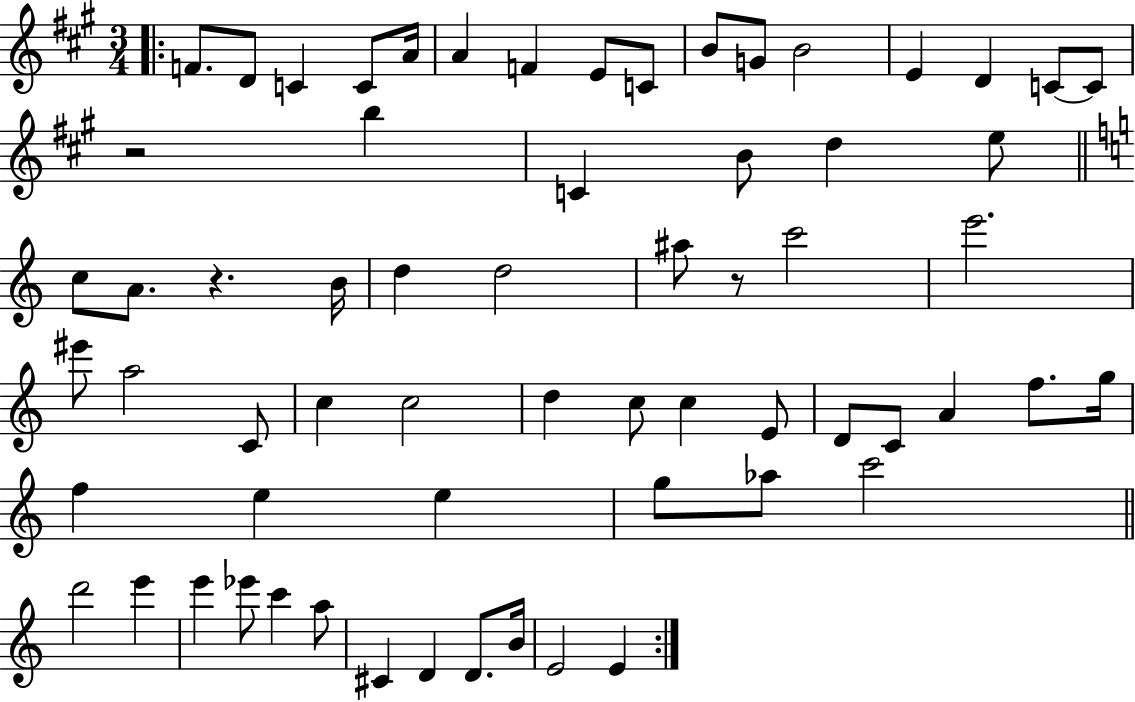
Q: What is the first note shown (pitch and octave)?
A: F4